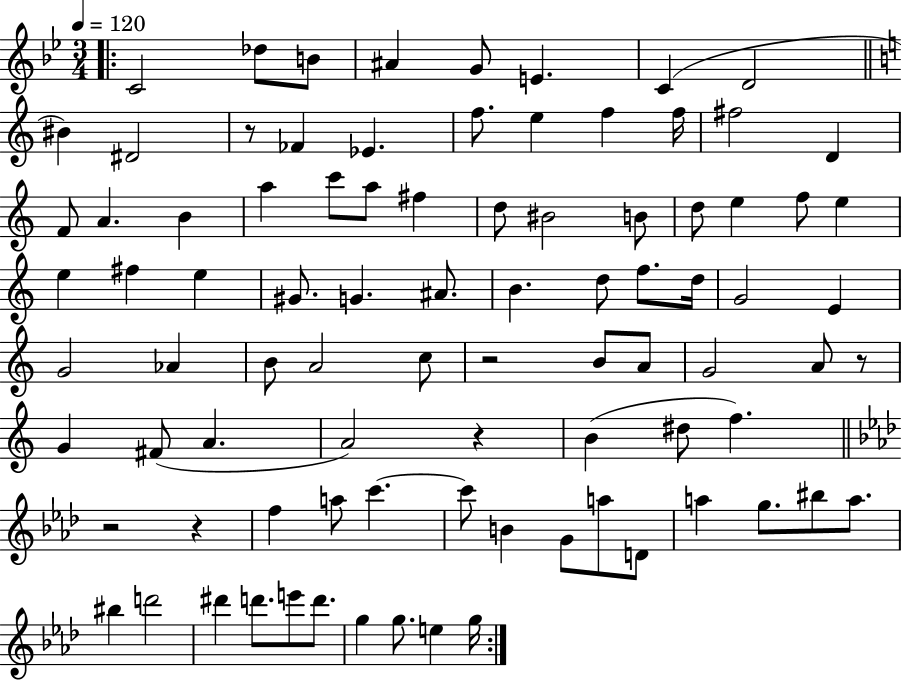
C4/h Db5/e B4/e A#4/q G4/e E4/q. C4/q D4/h B#4/q D#4/h R/e Fb4/q Eb4/q. F5/e. E5/q F5/q F5/s F#5/h D4/q F4/e A4/q. B4/q A5/q C6/e A5/e F#5/q D5/e B#4/h B4/e D5/e E5/q F5/e E5/q E5/q F#5/q E5/q G#4/e. G4/q. A#4/e. B4/q. D5/e F5/e. D5/s G4/h E4/q G4/h Ab4/q B4/e A4/h C5/e R/h B4/e A4/e G4/h A4/e R/e G4/q F#4/e A4/q. A4/h R/q B4/q D#5/e F5/q. R/h R/q F5/q A5/e C6/q. C6/e B4/q G4/e A5/e D4/e A5/q G5/e. B#5/e A5/e. B#5/q D6/h D#6/q D6/e. E6/e D6/e. G5/q G5/e. E5/q G5/s